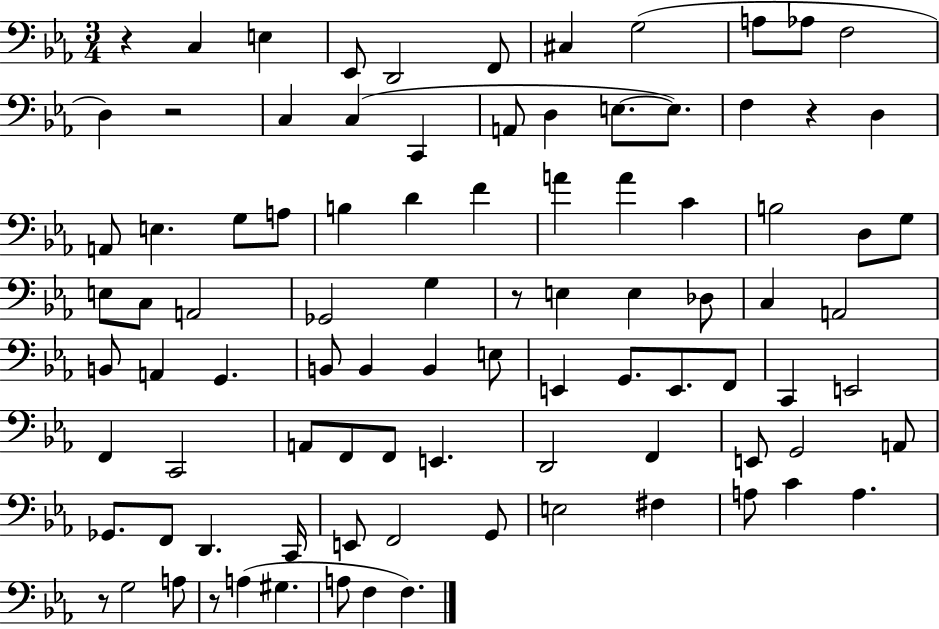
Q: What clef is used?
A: bass